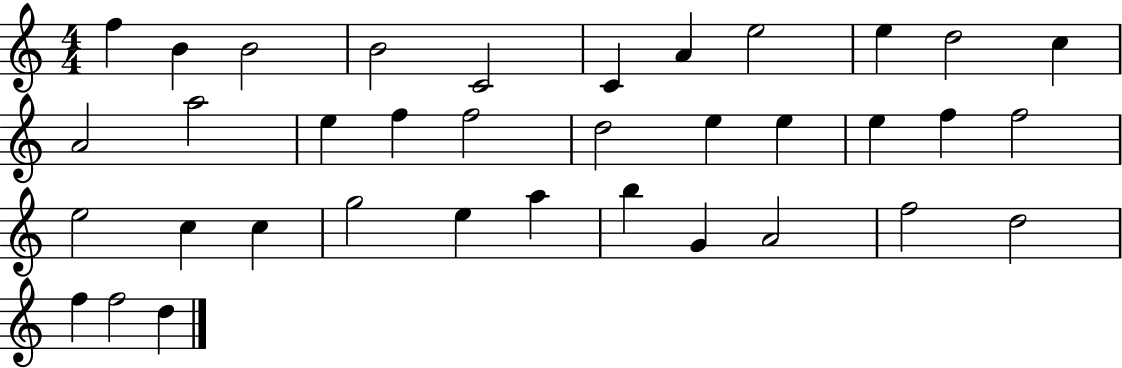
F5/q B4/q B4/h B4/h C4/h C4/q A4/q E5/h E5/q D5/h C5/q A4/h A5/h E5/q F5/q F5/h D5/h E5/q E5/q E5/q F5/q F5/h E5/h C5/q C5/q G5/h E5/q A5/q B5/q G4/q A4/h F5/h D5/h F5/q F5/h D5/q